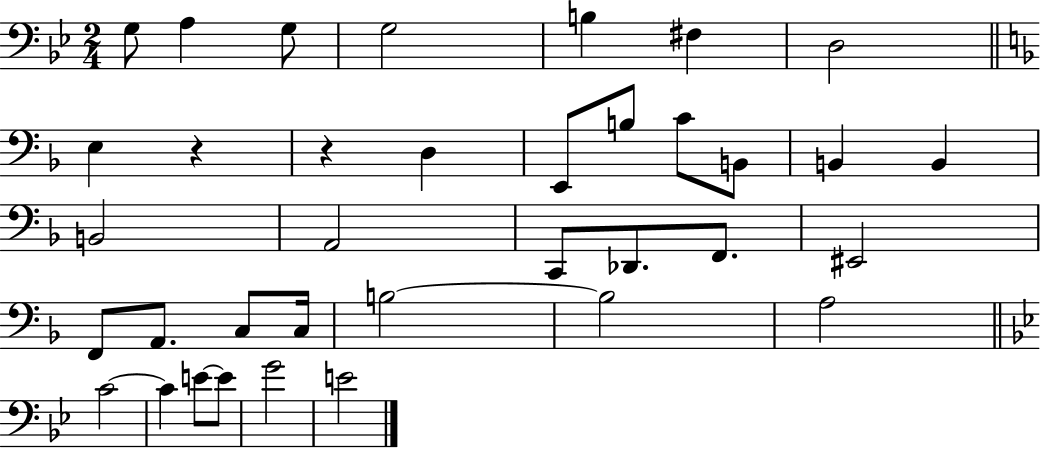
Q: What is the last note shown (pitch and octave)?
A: E4